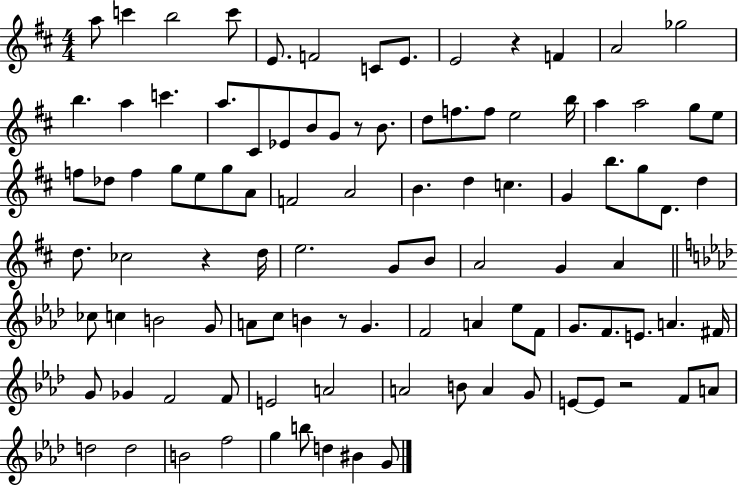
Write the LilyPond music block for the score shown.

{
  \clef treble
  \numericTimeSignature
  \time 4/4
  \key d \major
  a''8 c'''4 b''2 c'''8 | e'8. f'2 c'8 e'8. | e'2 r4 f'4 | a'2 ges''2 | \break b''4. a''4 c'''4. | a''8. cis'8 ees'8 b'8 g'8 r8 b'8. | d''8 f''8. f''8 e''2 b''16 | a''4 a''2 g''8 e''8 | \break f''8 des''8 f''4 g''8 e''8 g''8 a'8 | f'2 a'2 | b'4. d''4 c''4. | g'4 b''8. g''8 d'8. d''4 | \break d''8. ces''2 r4 d''16 | e''2. g'8 b'8 | a'2 g'4 a'4 | \bar "||" \break \key aes \major ces''8 c''4 b'2 g'8 | a'8 c''8 b'4 r8 g'4. | f'2 a'4 ees''8 f'8 | g'8. f'8. e'8. a'4. fis'16 | \break g'8 ges'4 f'2 f'8 | e'2 a'2 | a'2 b'8 a'4 g'8 | e'8~ e'8 r2 f'8 a'8 | \break d''2 d''2 | b'2 f''2 | g''4 b''8 d''4 bis'4 g'8 | \bar "|."
}